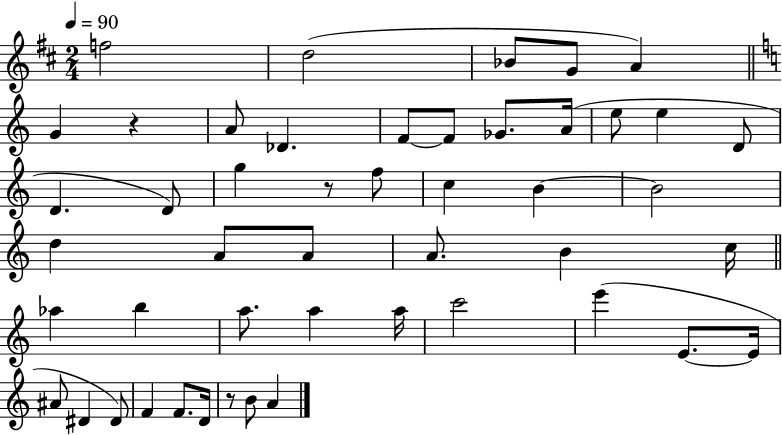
{
  \clef treble
  \numericTimeSignature
  \time 2/4
  \key d \major
  \tempo 4 = 90
  f''2 | d''2( | bes'8 g'8 a'4) | \bar "||" \break \key c \major g'4 r4 | a'8 des'4. | f'8~ f'8 ges'8. a'16( | e''8 e''4 d'8 | \break d'4. d'8) | g''4 r8 f''8 | c''4 b'4~ | b'2 | \break d''4 a'8 a'8 | a'8. b'4 c''16 | \bar "||" \break \key c \major aes''4 b''4 | a''8. a''4 a''16 | c'''2 | e'''4( e'8.~ e'16 | \break ais'8 dis'4 dis'8) | f'4 f'8. d'16 | r8 b'8 a'4 | \bar "|."
}